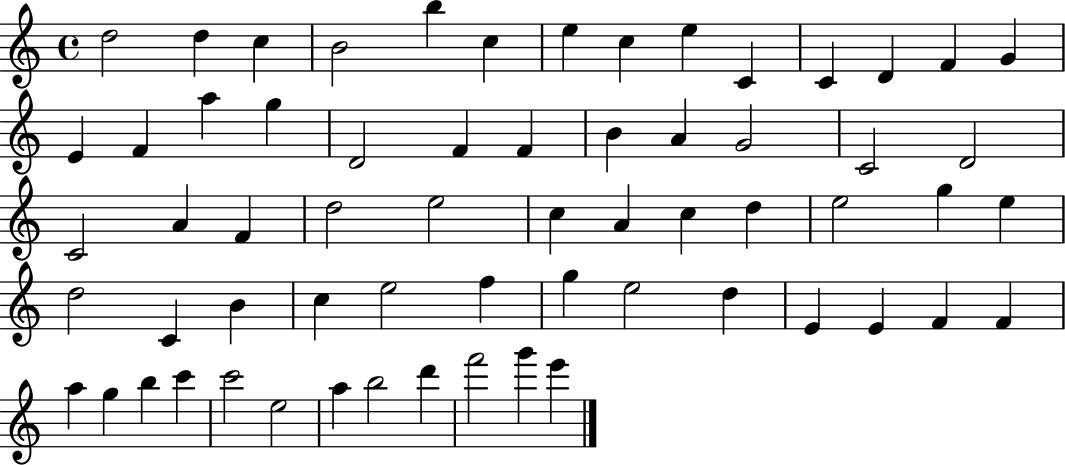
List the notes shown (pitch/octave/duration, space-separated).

D5/h D5/q C5/q B4/h B5/q C5/q E5/q C5/q E5/q C4/q C4/q D4/q F4/q G4/q E4/q F4/q A5/q G5/q D4/h F4/q F4/q B4/q A4/q G4/h C4/h D4/h C4/h A4/q F4/q D5/h E5/h C5/q A4/q C5/q D5/q E5/h G5/q E5/q D5/h C4/q B4/q C5/q E5/h F5/q G5/q E5/h D5/q E4/q E4/q F4/q F4/q A5/q G5/q B5/q C6/q C6/h E5/h A5/q B5/h D6/q F6/h G6/q E6/q